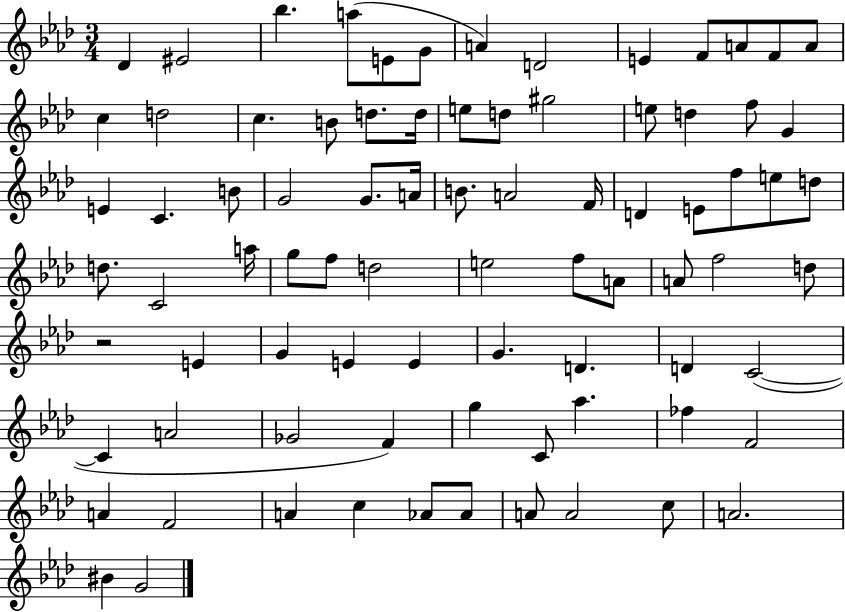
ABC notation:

X:1
T:
M:3/4
L:1/8
K:Ab
D2 ^E4 | b3 (=a =E G | =A2) =D4 | =E2 F =A F =A |
c2 =d4 | c3 =B =d3/2 =d/2 | =e =d ^g4 | =e =d2 f G2 |
=E2 C3 =B | G4 G3/2 =A/2 | =B3/2 =A4 F/2 | =D2 =E f =e =d |
=d3/2 C4 =a/2 | g f =d4 | =e4 f =A | =A f4 =d |
z4 =E2 | G2 =E2 =E2 | G3 =D3 | =D2 (C4- |
C2 =A4 | _G4 F2) | g2 C a3 | _f2 =F4 |
=A2 F4 | =A2 c2 _A _A | =A =A4 c | =A6 |
^B2 G4 |]